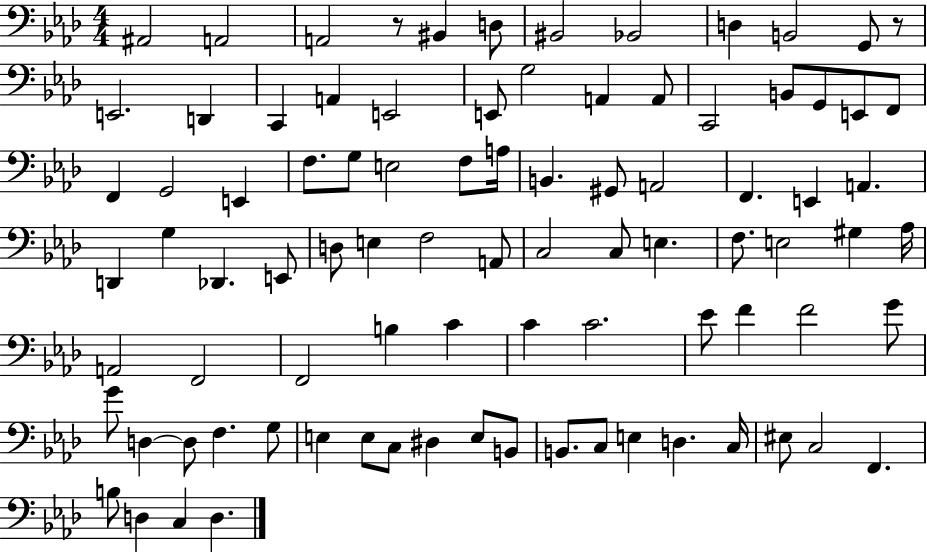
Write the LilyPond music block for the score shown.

{
  \clef bass
  \numericTimeSignature
  \time 4/4
  \key aes \major
  ais,2 a,2 | a,2 r8 bis,4 d8 | bis,2 bes,2 | d4 b,2 g,8 r8 | \break e,2. d,4 | c,4 a,4 e,2 | e,8 g2 a,4 a,8 | c,2 b,8 g,8 e,8 f,8 | \break f,4 g,2 e,4 | f8. g8 e2 f8 a16 | b,4. gis,8 a,2 | f,4. e,4 a,4. | \break d,4 g4 des,4. e,8 | d8 e4 f2 a,8 | c2 c8 e4. | f8. e2 gis4 aes16 | \break a,2 f,2 | f,2 b4 c'4 | c'4 c'2. | ees'8 f'4 f'2 g'8 | \break g'8 d4~ d8 f4. g8 | e4 e8 c8 dis4 e8 b,8 | b,8. c8 e4 d4. c16 | eis8 c2 f,4. | \break b8 d4 c4 d4. | \bar "|."
}